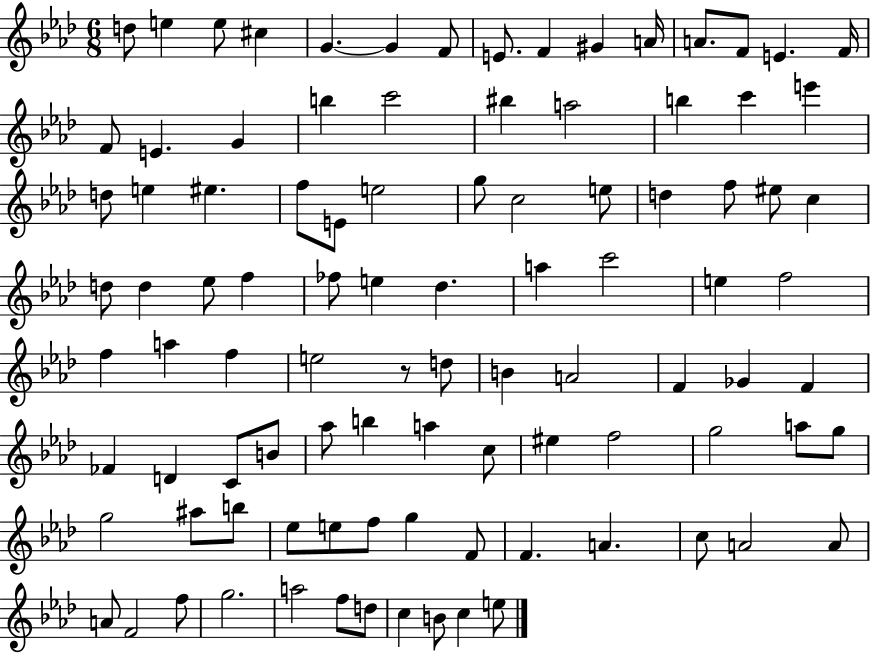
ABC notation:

X:1
T:
M:6/8
L:1/8
K:Ab
=d =e2 =e ^c2 | G3- G2 F | =E3/2 F2 ^G2 =A/2 | =A3/2 F =E3 F/2 |
F =E3 G2 | =b2 c'4 | ^b2 =a4 | =b2 c'2 =e'2 |
=d =e2 ^e3 | f =E =e4 | g c4 =e | =d2 f ^e c2 |
=d =d2 e f2 | _f =e2 d3 | =a2 c'4 | =e2 f4 |
f2 =a2 f2 | =e4 z =d | =B2 =A4 | F2 _G2 F2 |
_F2 =D2 C =B | a =b2 =a2 c | ^e2 f4 | g4 =a g |
g4 ^a =b | e =e f g2 F | F3 =A3 | c =A4 =A |
=A F4 f | g6 | =a4 f =d | c2 =B c2 =e |]